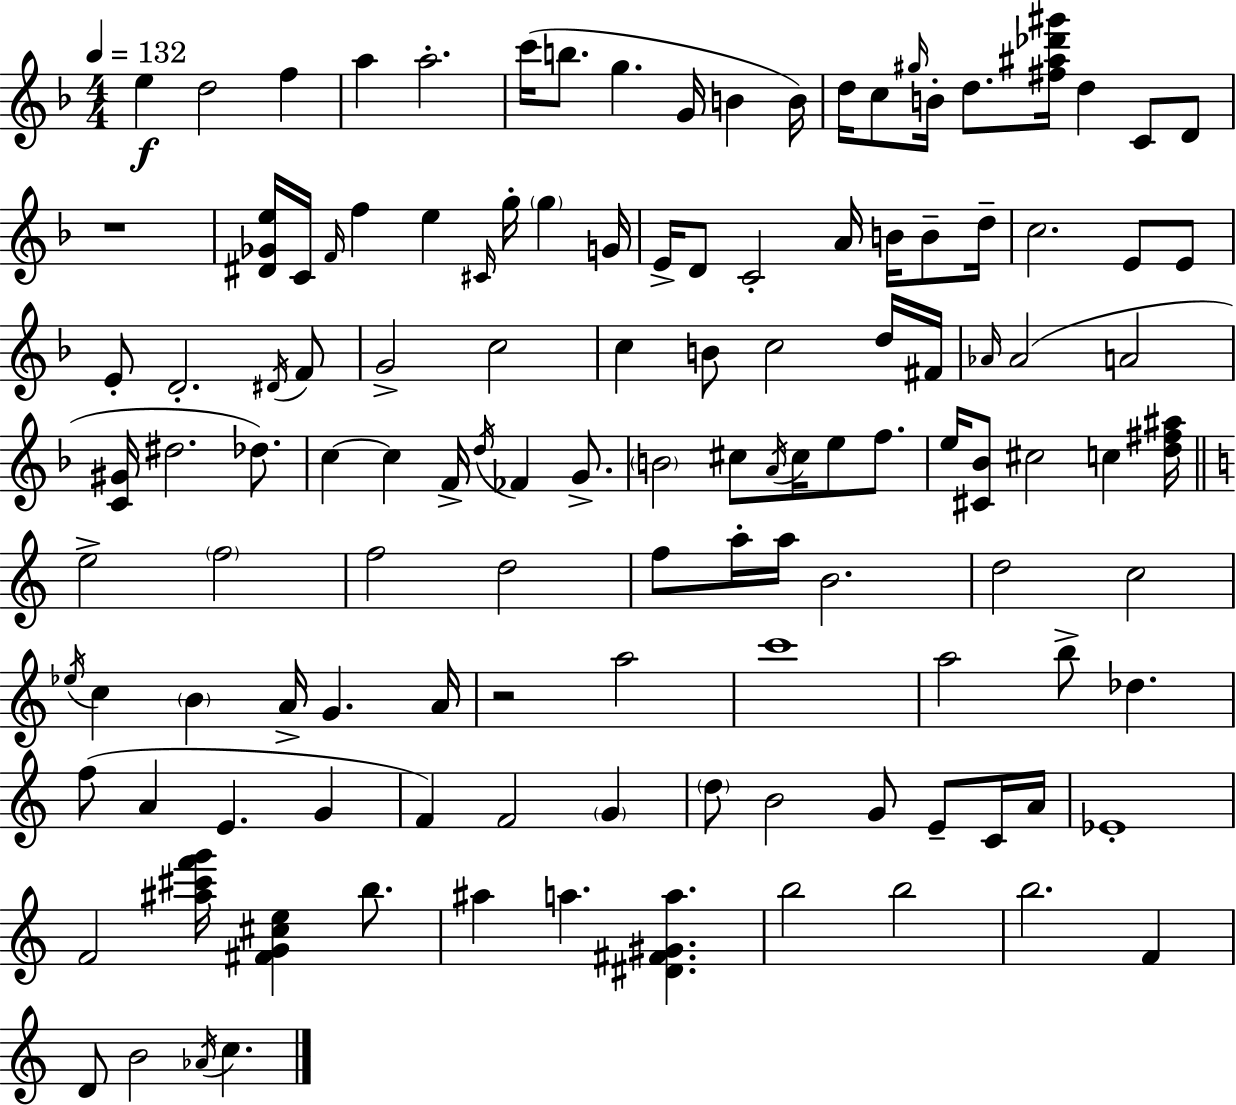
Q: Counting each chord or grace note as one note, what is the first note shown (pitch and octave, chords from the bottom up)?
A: E5